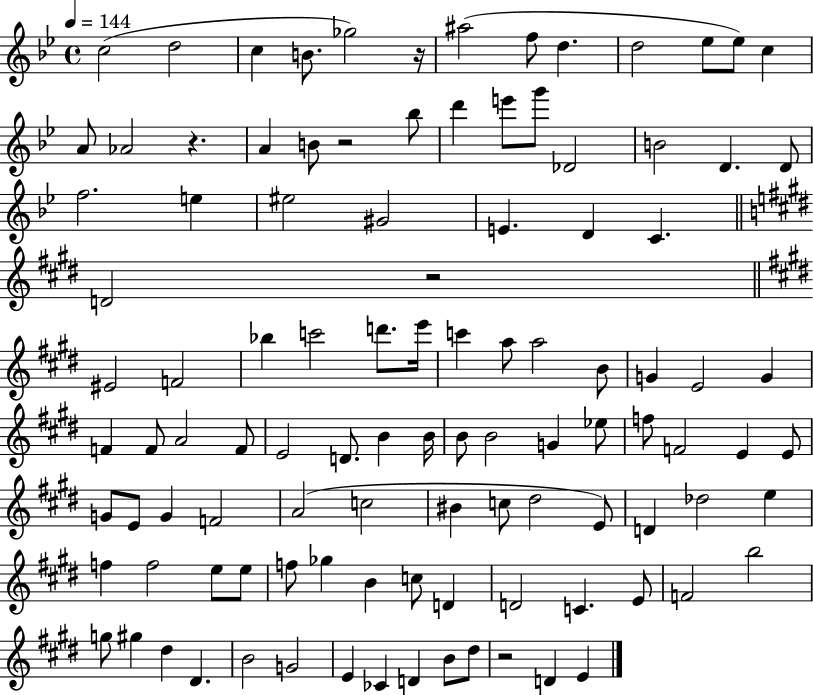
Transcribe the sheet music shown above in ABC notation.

X:1
T:
M:C
L:1/8
Q:1/4=144
K:Bb
(c4 d4 | c2 =B3/2 _g4) z/2 | (^a4 f d3 | d4 e e) c2 |
A _A4 z3 | A2 =B z4 _b | d'2 =e' g' _D4 | =B4 D3 D |
f6 =e2 | ^e4 ^G4 | =E3 D2 C3 ||
K:E
=D4 z4 ||
K:E
^E4 =F4 | _b2 =c'4 =d'3/2 e'/2 | =c'2 a a4 B | =G2 E4 =G2 |
=F2 =F A4 =F | E4 =D3/2 B2 B/2 | B B4 =G2 _e | =f =F4 E2 E |
=G E =G2 =F4 | (A4 =c4 | ^B2 =c d4 E) | =D2 _d4 e2 |
=f2 =f4 e e | =f _g2 B2 =c =D2 | =D4 =C3 E | =F4 b4 |
=g ^g2 d2 D3 | B4 =G4 | E2 _C2 =D2 B ^d | z4 =D2 E2 |]